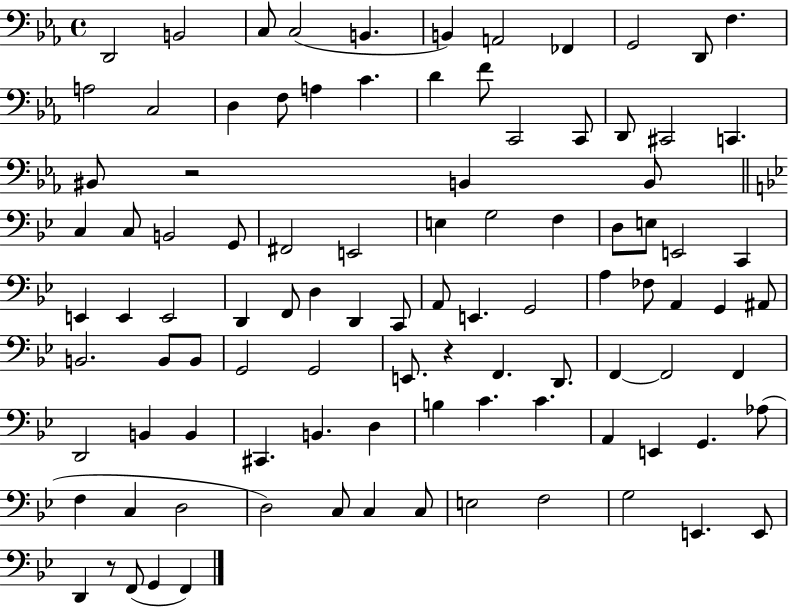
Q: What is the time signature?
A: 4/4